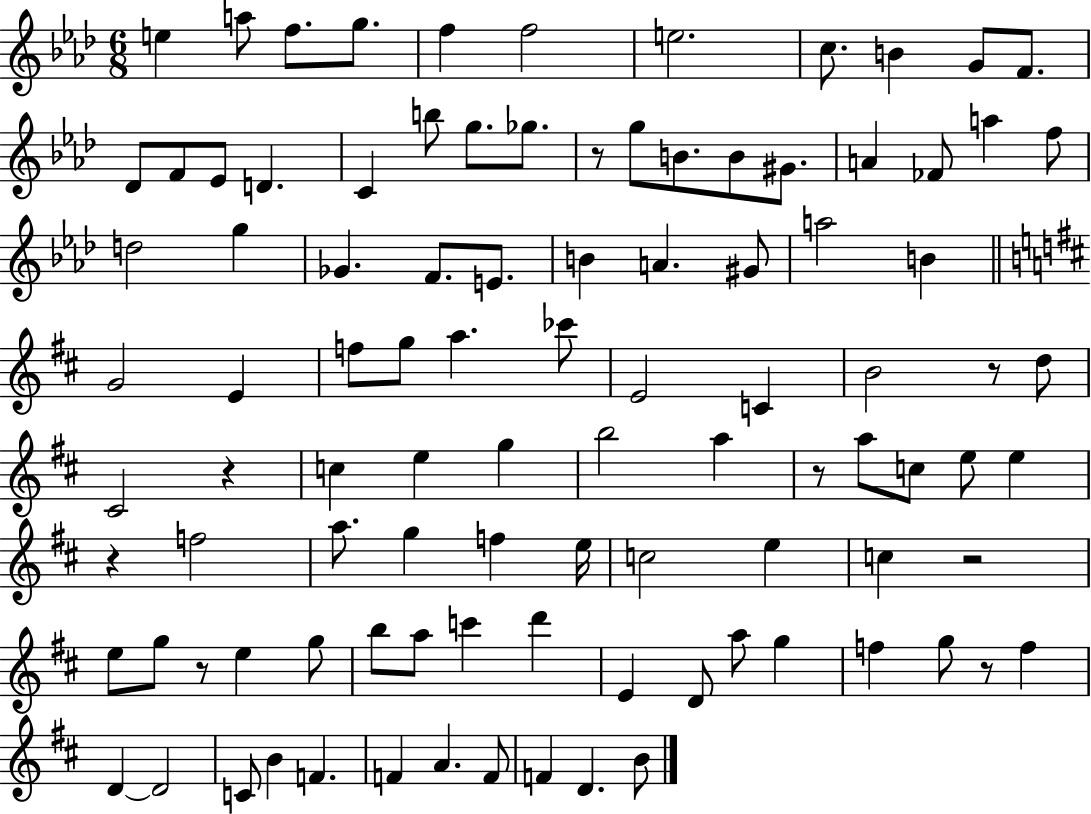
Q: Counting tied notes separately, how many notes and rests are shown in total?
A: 99